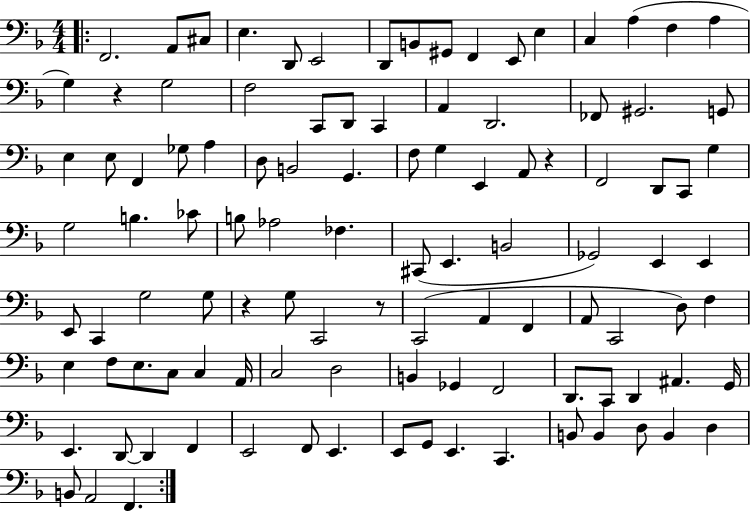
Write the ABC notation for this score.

X:1
T:
M:4/4
L:1/8
K:F clef=bass
|: F,,6 A,, ^C, | E,3 D,, E,,4 | D,, =B,, ^G,, F,,2 E,, E,2 | C,2 (A,2 F,2 A,2 |
G,2) z2 G,4 | F,4 C,, D,, C,,2 | A,,2 D,,6 | _F,, ^G,,6 =G,, |
E,2 E, F,,2 _G, A,2 | D, =B,,4 G,,3 | F, G,2 E,,2 A,, z2 | F,,4 D,, C,, G,2 |
G,4 =B,3 _C | =B, _A,4 _F,3 | (^C,, E,,3 =B,,4 | _G,,4) E,,2 E,,2 |
E,, C,,2 G,4 G, | z2 G, C,,4 z | (C,,4 A,,2 F,,2 | A,, C,,4 D,) F,2 |
E,2 F, E,3/2 C, C,2 A,,/2 | C,4 D,4 | =B,,2 _G,,2 F,,4 | D,,3/2 C,, D,,2 ^A,,3 G,,/2 |
E,,3 D,,- D,,2 F,,2 | E,,4 F,, E,,3 | E,, G,, E,,3 C,,3 | =B,, =B,,2 D, =B,,2 D,2 |
=B,, A,,4 F,,3 :|